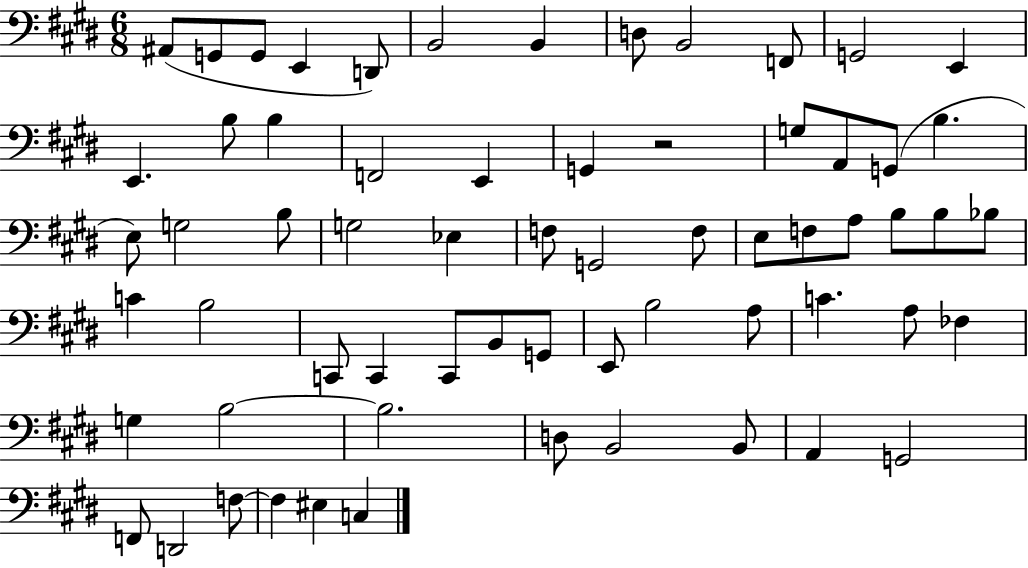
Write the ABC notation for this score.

X:1
T:
M:6/8
L:1/8
K:E clef=bass
(^A,, =G,, =G,, E,,2 =D,,) | B,,4 B,,2 | =D, B,,4 =F,, | =G,,4 E,,2 |
E,,3 B, B,2 | =F,,4 E,,2 | =G,,2 z4 | =G, A,, (=G,, B,3 |
E,) =G,4 B, | =G,4 _E,2 | =F, =G,,4 =F, | E, =F, A, B, B, _B, |
=C2 B,4 | =C,, =C,,2 =C,, B,, =G,, | E,, B,4 A, | =C3 A, _F,2 |
=G,2 B,4- | B,6 | =D, B,,4 B,, | A,,2 =G,,4 |
=F,, =D,,4 =F,- | =F,2 ^E,2 =C,2 |]